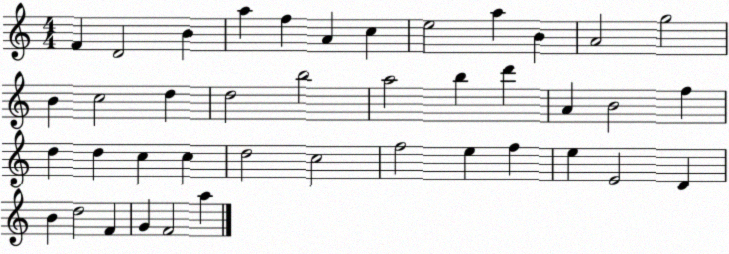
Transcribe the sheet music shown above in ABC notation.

X:1
T:
M:4/4
L:1/8
K:C
F2 D4 B2 | a2 f2 A2 c2 | e4 a2 B2 | A4 g4 |
B2 c4 d2 | d4 b4 | a4 b2 d'2 | A2 B4 f2 |
d2 d2 c2 c2 | d4 c4 | f4 e2 f2 | e2 E4 D2 |
B2 d4 F2 | G2 F4 a2 |]